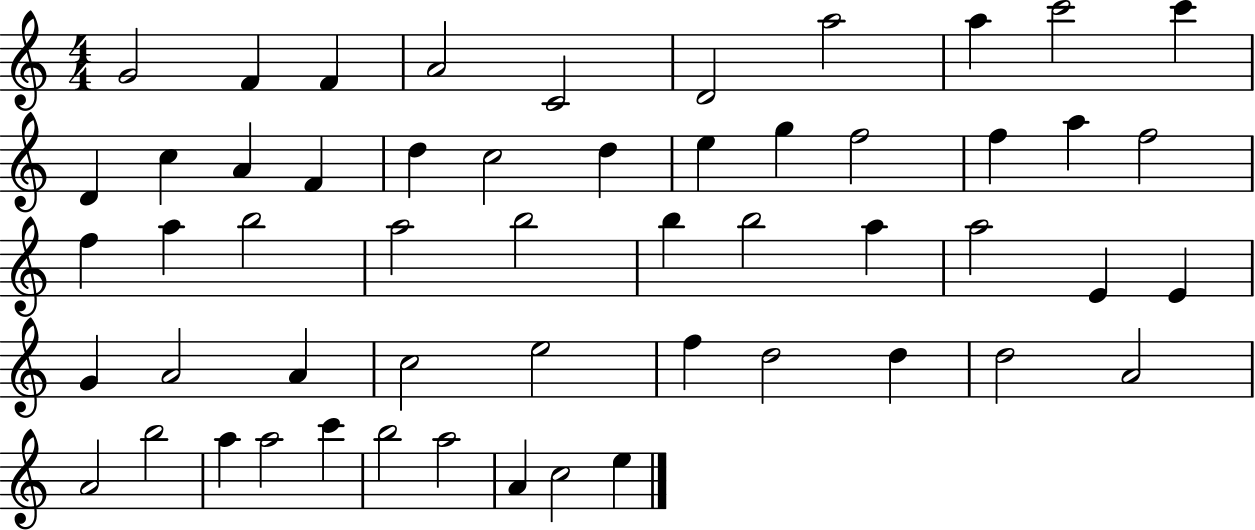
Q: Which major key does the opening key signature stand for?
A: C major